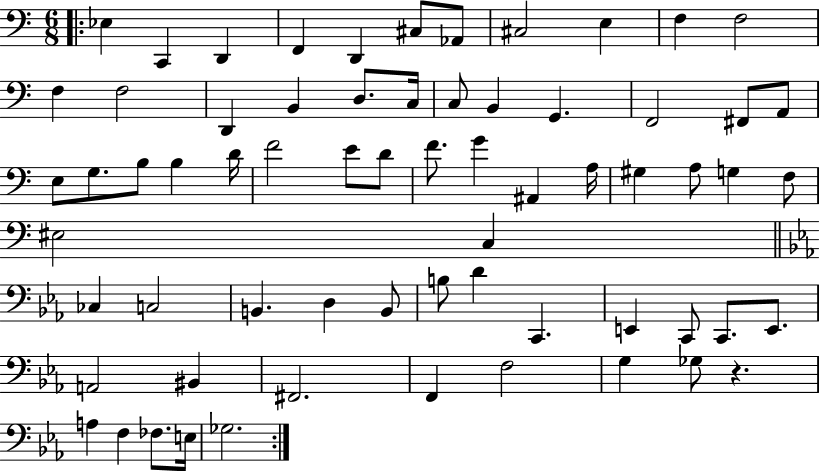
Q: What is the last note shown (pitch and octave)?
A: Gb3